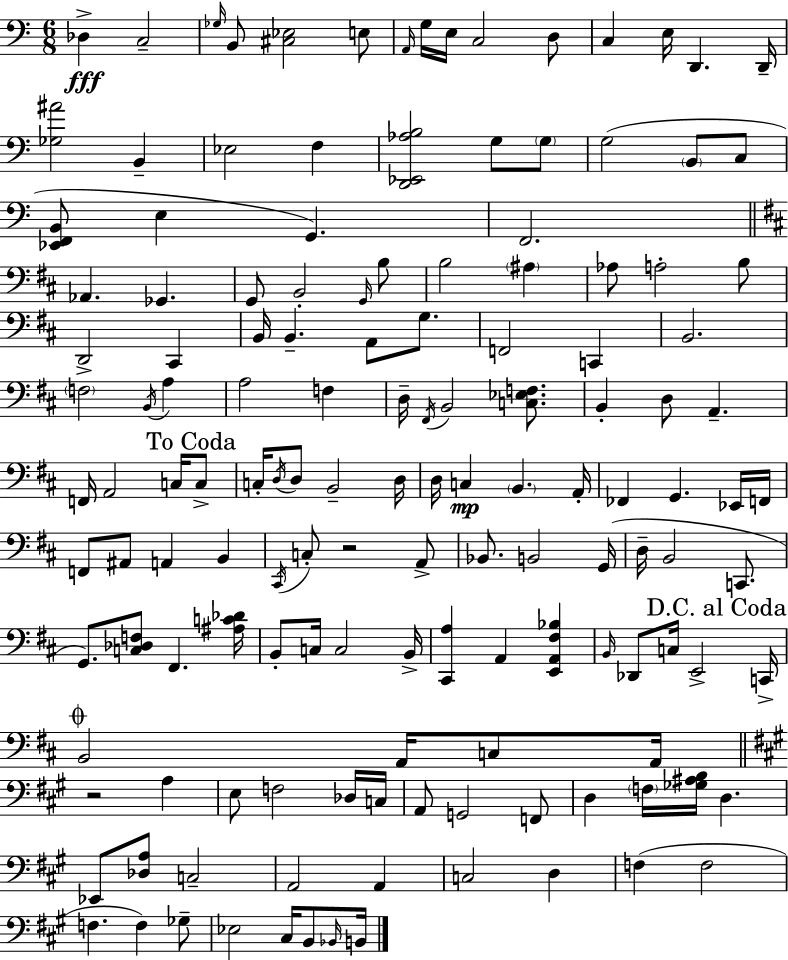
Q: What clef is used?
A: bass